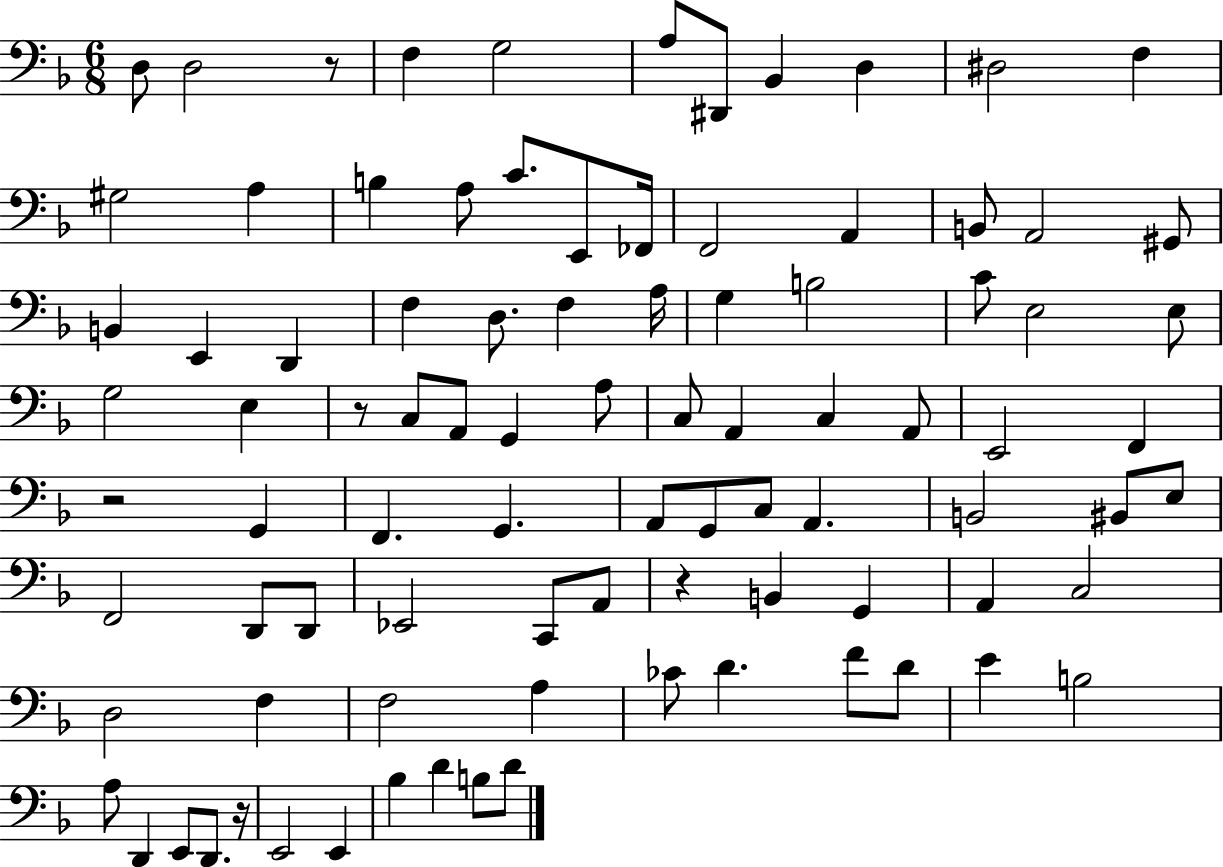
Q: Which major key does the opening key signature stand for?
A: F major